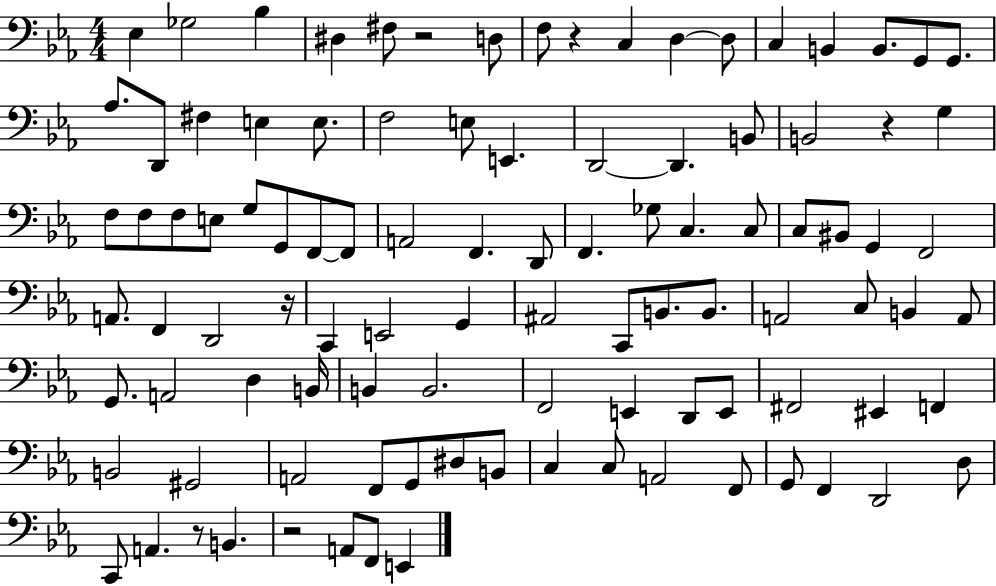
{
  \clef bass
  \numericTimeSignature
  \time 4/4
  \key ees \major
  ees4 ges2 bes4 | dis4 fis8 r2 d8 | f8 r4 c4 d4~ d8 | c4 b,4 b,8. g,8 g,8. | \break aes8. d,8 fis4 e4 e8. | f2 e8 e,4. | d,2~ d,4. b,8 | b,2 r4 g4 | \break f8 f8 f8 e8 g8 g,8 f,8~ f,8 | a,2 f,4. d,8 | f,4. ges8 c4. c8 | c8 bis,8 g,4 f,2 | \break a,8. f,4 d,2 r16 | c,4 e,2 g,4 | ais,2 c,8 b,8. b,8. | a,2 c8 b,4 a,8 | \break g,8. a,2 d4 b,16 | b,4 b,2. | f,2 e,4 d,8 e,8 | fis,2 eis,4 f,4 | \break b,2 gis,2 | a,2 f,8 g,8 dis8 b,8 | c4 c8 a,2 f,8 | g,8 f,4 d,2 d8 | \break c,8 a,4. r8 b,4. | r2 a,8 f,8 e,4 | \bar "|."
}